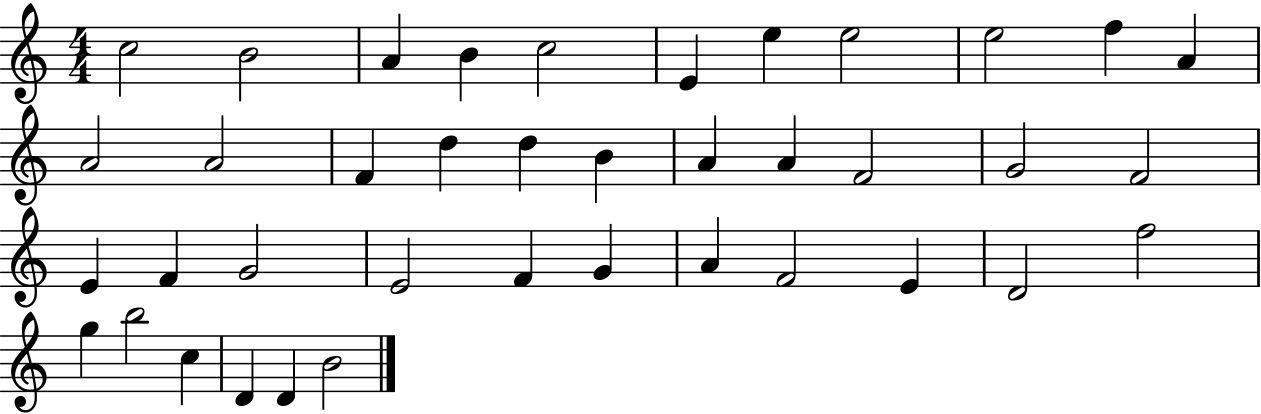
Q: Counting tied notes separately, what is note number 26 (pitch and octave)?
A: E4